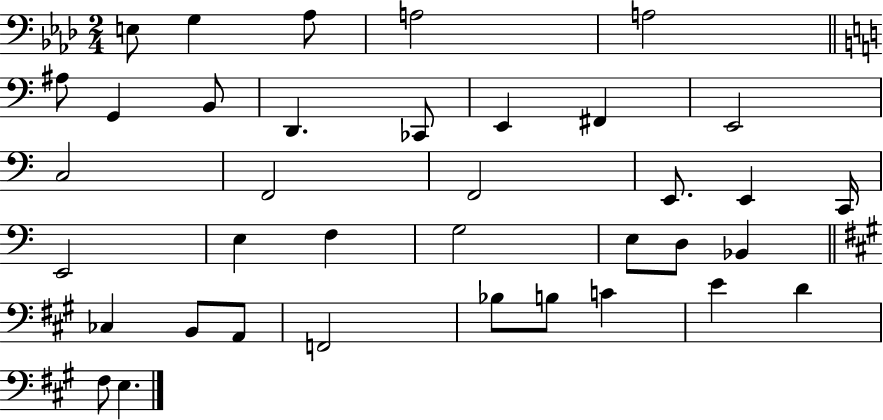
X:1
T:
M:2/4
L:1/8
K:Ab clef=bass
=E, G,2 A, | =A,4 | =A,4 ||
K:C clef=bass
^A, G,,2 B,, | D,,3 _C,, | E,,2 ^F,,2 | E,,4 |
C,4 | F,,4 | F,,4 | E,,3/2 E,,2 C,,/2 |
E,,4 | E,2 F,2 | G,4 | E, D, _B,,2 ||
K:A clef=bass
_C,2 B,, A,, | =F,,4 | _B, =B, =C2 | E2 D2 |
F, E,3 |]